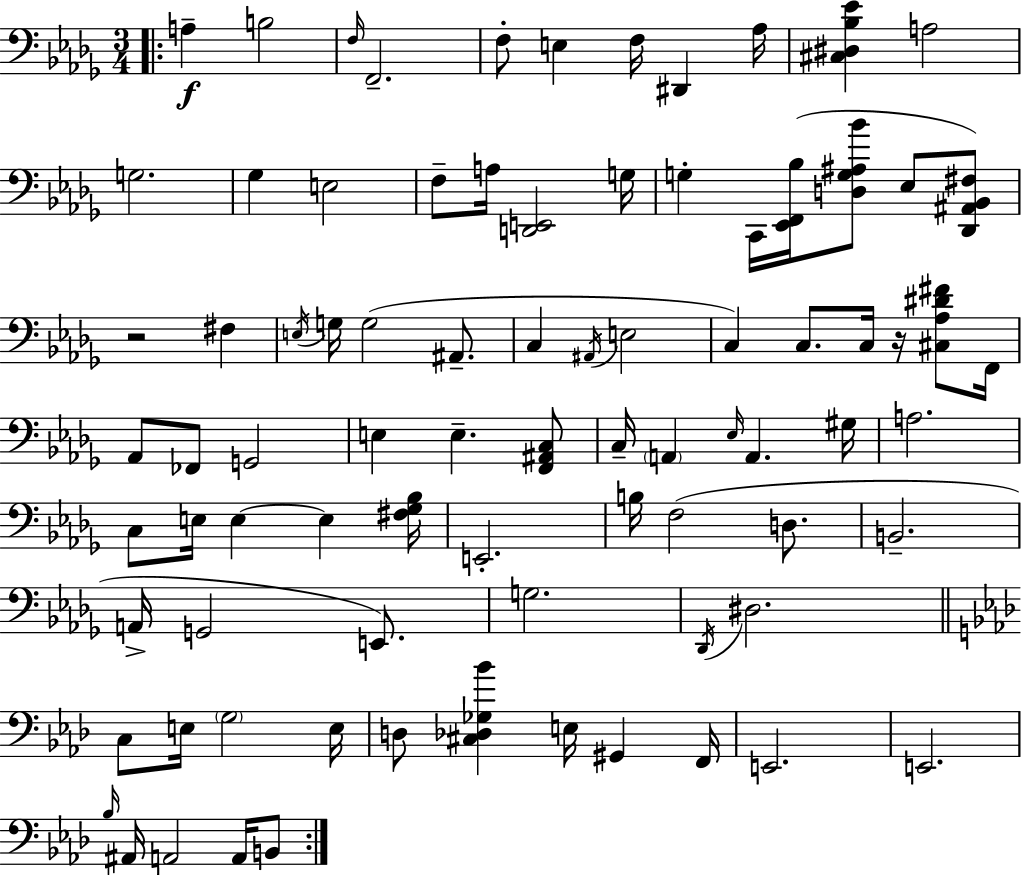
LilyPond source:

{
  \clef bass
  \numericTimeSignature
  \time 3/4
  \key bes \minor
  \repeat volta 2 { \bar ".|:" a4--\f b2 | \grace { f16 } f,2.-- | f8-. e4 f16 dis,4 aes16 | <cis dis bes ees'>4 a2 | \break g2. | ges4 e2 | f8-- a16 <d, e,>2 g16 | g4-. c,16 <ees, f, bes>16( <d g ais bes'>8 ees8 <des, ais, bes, fis>8) | \break r2 fis4 | \acciaccatura { e16 } g16 g2( ais,8.-- | c4 \acciaccatura { ais,16 } e2 | c4) c8. c16 r16 <cis aes dis' fis'>8 f,16 | \break aes,8 fes,8 g,2 | e4 e4.-- <f, ais, c>8 | c16-- \parenthesize a,4 \grace { ees16 } a,4. gis16 | a2. | \break c8 e16 e4~ e4 <fis ges bes>16 | e,2.-. | b16 f2( d8. | b,2.-- | \break a,16-> g,2 e,8.) | g2. | \acciaccatura { des,16 } dis2. | \bar "||" \break \key aes \major c8 e16 \parenthesize g2 e16 | d8 <cis des ges bes'>4 e16 gis,4 f,16 | e,2. | e,2. | \break \grace { bes16 } ais,16 a,2 a,16 b,8 | }
}